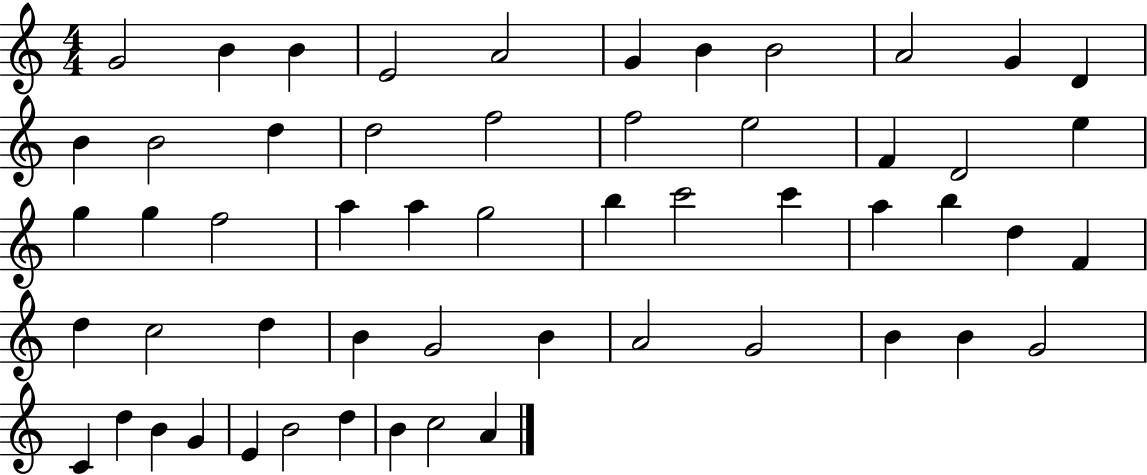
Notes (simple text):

G4/h B4/q B4/q E4/h A4/h G4/q B4/q B4/h A4/h G4/q D4/q B4/q B4/h D5/q D5/h F5/h F5/h E5/h F4/q D4/h E5/q G5/q G5/q F5/h A5/q A5/q G5/h B5/q C6/h C6/q A5/q B5/q D5/q F4/q D5/q C5/h D5/q B4/q G4/h B4/q A4/h G4/h B4/q B4/q G4/h C4/q D5/q B4/q G4/q E4/q B4/h D5/q B4/q C5/h A4/q